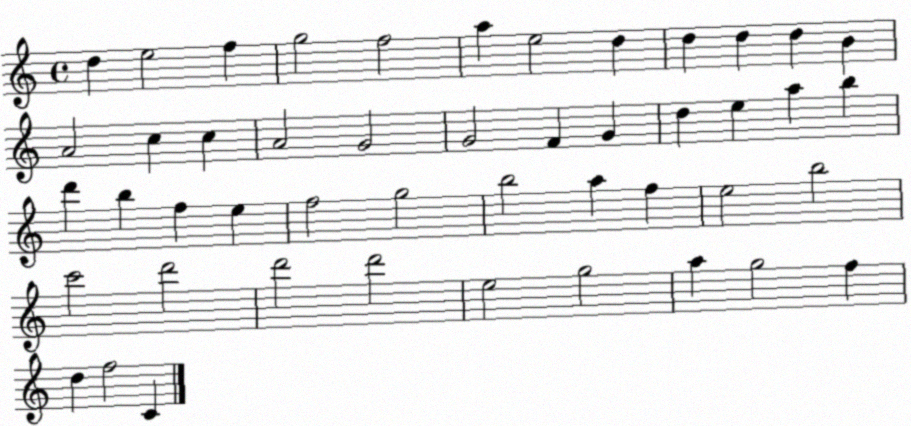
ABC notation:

X:1
T:
M:C
L:1/8
K:C
d2 e4 f2 | g4 f4 | a2 e4 d2 | d2 d2 d2 B2 |
A4 c2 c2 | A4 G4 | G4 F2 G2 | d2 e2 a2 b2 |
d'2 b2 f2 e2 | f4 g4 | b4 a2 f2 | e4 b4 |
c'4 d'4 | d'4 d'4 | e4 g4 | a2 g4 f2 |
d2 f4 C2 |]